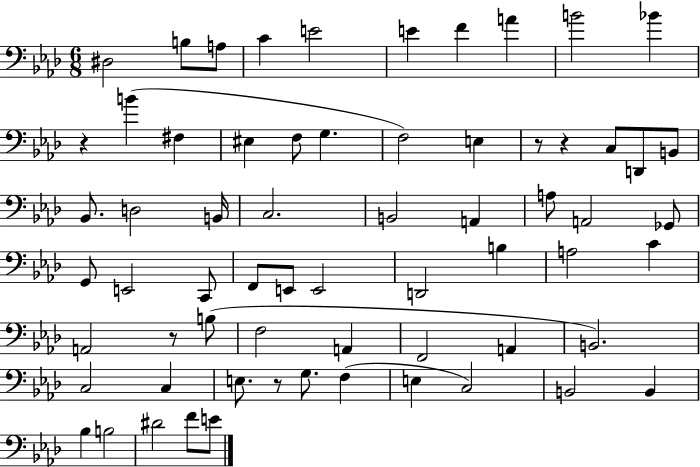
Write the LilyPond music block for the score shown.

{
  \clef bass
  \numericTimeSignature
  \time 6/8
  \key aes \major
  dis2 b8 a8 | c'4 e'2 | e'4 f'4 a'4 | b'2 bes'4 | \break r4 b'4( fis4 | eis4 f8 g4. | f2) e4 | r8 r4 c8 d,8 b,8 | \break bes,8. d2 b,16 | c2. | b,2 a,4 | a8 a,2 ges,8 | \break g,8 e,2 c,8 | f,8 e,8 e,2 | d,2 b4 | a2 c'4 | \break a,2 r8 b8( | f2 a,4 | f,2 a,4 | b,2.) | \break c2 c4 | e8. r8 g8. f4( | e4 c2) | b,2 b,4 | \break bes4 b2 | dis'2 f'8 e'8 | \bar "|."
}